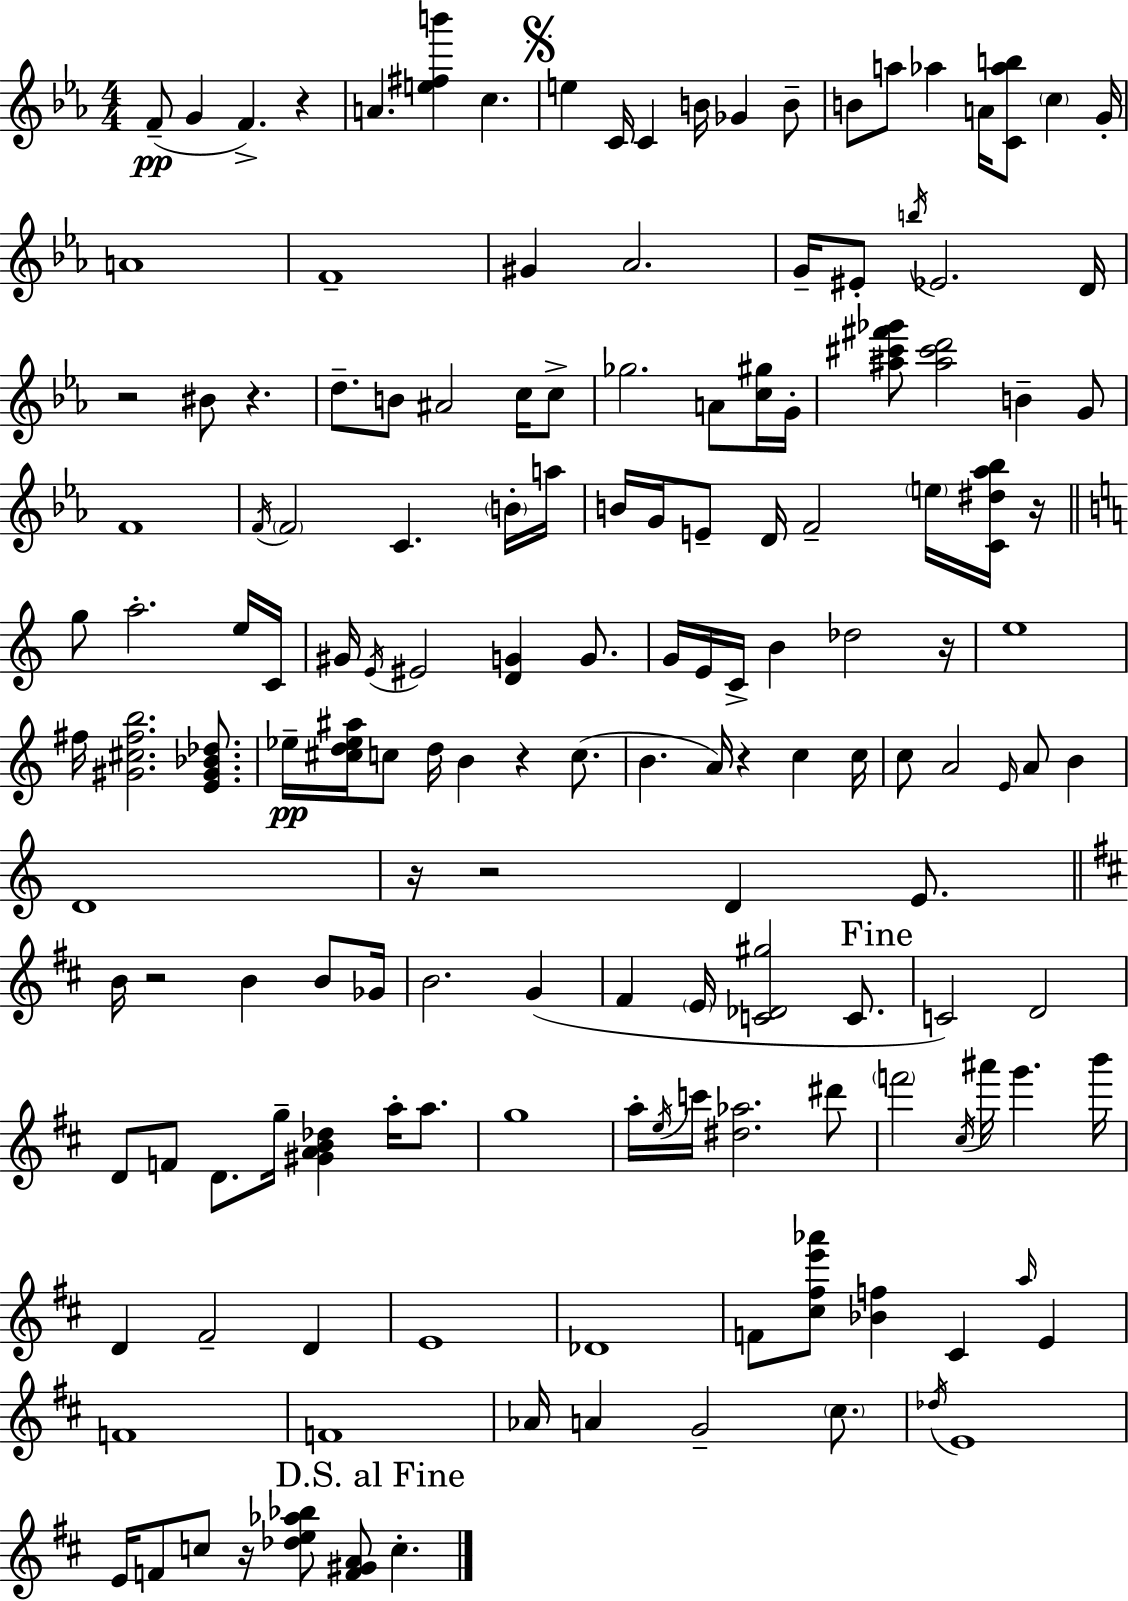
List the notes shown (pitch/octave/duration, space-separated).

F4/e G4/q F4/q. R/q A4/q. [E5,F#5,B6]/q C5/q. E5/q C4/s C4/q B4/s Gb4/q B4/e B4/e A5/e Ab5/q A4/s [C4,Ab5,B5]/e C5/q G4/s A4/w F4/w G#4/q Ab4/h. G4/s E#4/e {B5/s} Eb4/h. D4/s R/h B#4/e R/q. D5/e. B4/e A#4/h C5/s C5/e Gb5/h. A4/e [C5,G#5]/s G4/s [A#5,C#6,F#6,Gb6]/e [A#5,C#6,D6]/h B4/q G4/e F4/w {F4/s} F4/h C4/q. B4/s A5/s B4/s G4/s E4/e D4/s F4/h E5/s [C4,D#5,Ab5,Bb5]/s R/s G5/e A5/h. E5/s C4/s G#4/s {E4/s} E#4/h [D4,G4]/q G4/e. G4/s E4/s C4/s B4/q Db5/h R/s E5/w F#5/s [G#4,C#5,F#5,B5]/h. [E4,G#4,Bb4,Db5]/e. Eb5/s [C#5,D5,Eb5,A#5]/s C5/e D5/s B4/q R/q C5/e. B4/q. A4/s R/q C5/q C5/s C5/e A4/h {E4/s} A4/e B4/q D4/w R/s R/h D4/q E4/e. B4/s R/h B4/q B4/e Gb4/s B4/h. G4/q F#4/q E4/s [C4,Db4,G#5]/h C4/e. C4/h D4/h D4/e F4/e D4/e. G5/s [G#4,A4,B4,Db5]/q A5/s A5/e. G5/w A5/s {E5/s} C6/s [D#5,Ab5]/h. D#6/e F6/h {C#5/s} A#6/s G6/q. B6/s D4/q F#4/h D4/q E4/w Db4/w F4/e [C#5,F#5,E6,Ab6]/e [Bb4,F5]/q C#4/q {A5/s} E4/q F4/w F4/w Ab4/s A4/q G4/h C#5/e. {Db5/s} E4/w E4/s F4/e C5/e R/s [Db5,E5,Ab5,Bb5]/e [F4,G#4,A4]/e C5/q.